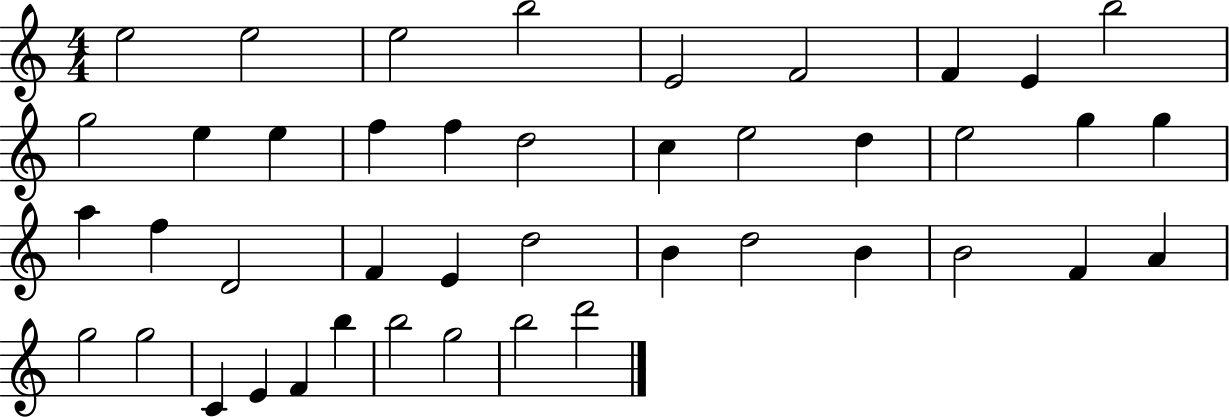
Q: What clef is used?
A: treble